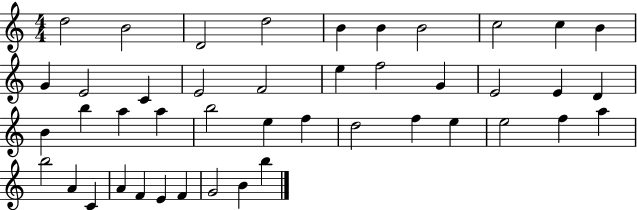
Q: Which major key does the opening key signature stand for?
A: C major